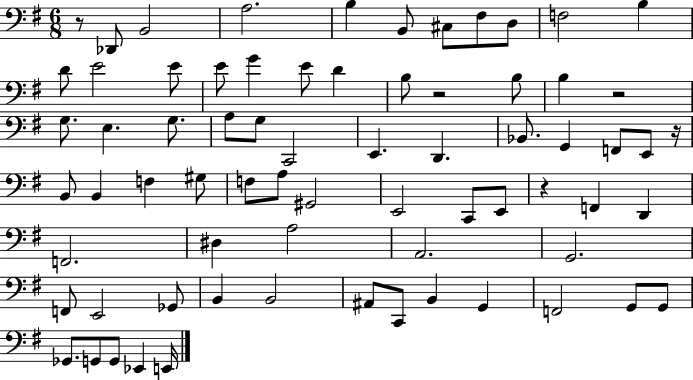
{
  \clef bass
  \numericTimeSignature
  \time 6/8
  \key g \major
  r8 des,8 b,2 | a2. | b4 b,8 cis8 fis8 d8 | f2 b4 | \break d'8 e'2 e'8 | e'8 g'4 e'8 d'4 | b8 r2 b8 | b4 r2 | \break g8. e4. g8. | a8 g8 c,2 | e,4. d,4. | bes,8. g,4 f,8 e,8 r16 | \break b,8 b,4 f4 gis8 | f8 a8 gis,2 | e,2 c,8 e,8 | r4 f,4 d,4 | \break f,2. | dis4 a2 | a,2. | g,2. | \break f,8 e,2 ges,8 | b,4 b,2 | ais,8 c,8 b,4 g,4 | f,2 g,8 g,8 | \break ges,8. g,8 g,8 ees,4 e,16 | \bar "|."
}